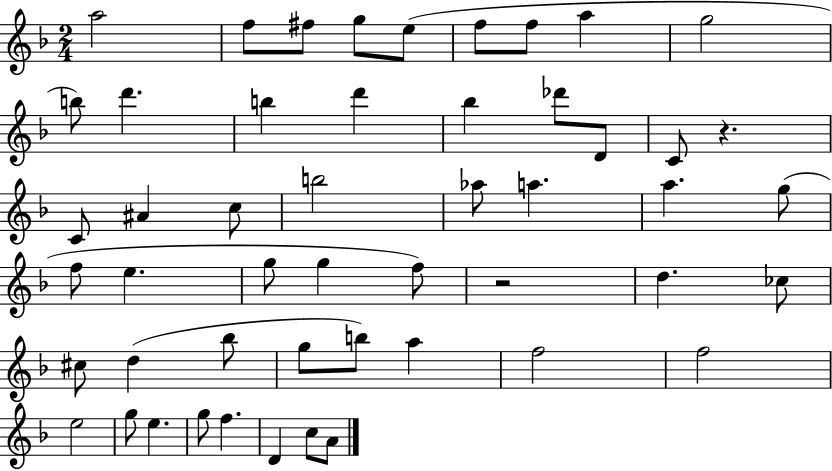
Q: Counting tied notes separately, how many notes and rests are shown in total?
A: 50